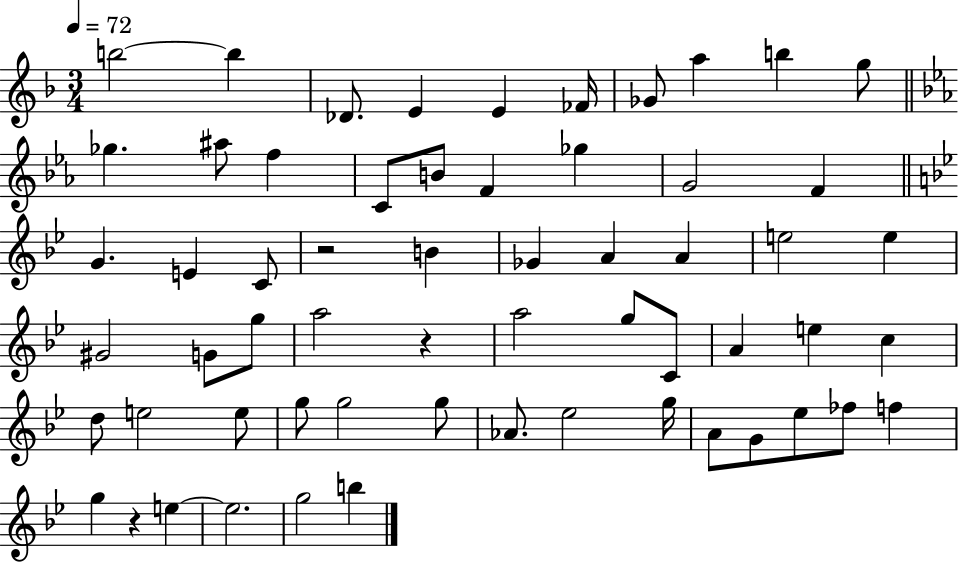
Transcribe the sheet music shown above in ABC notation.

X:1
T:
M:3/4
L:1/8
Q:1/4=72
K:F
=b4- =b2 | _D3/2 E2 E2 _F/2 | _G a2 =b2 =g ||
K:Cm
_g3 ^a f2 | C =B F2 _g2 | G4 F2 ||
K:Bb
G3 =E2 C | z4 =B2 | _G2 A2 A2 | =e4 =e2 |
^G4 =G =g | a4 z2 | a4 g C | A2 =e2 c2 |
d =e4 =e | g g4 g | _A3/2 e4 g/2 | A G e _f =f2 |
g2 z2 =e2- | =e6 | g4 =b2 |]